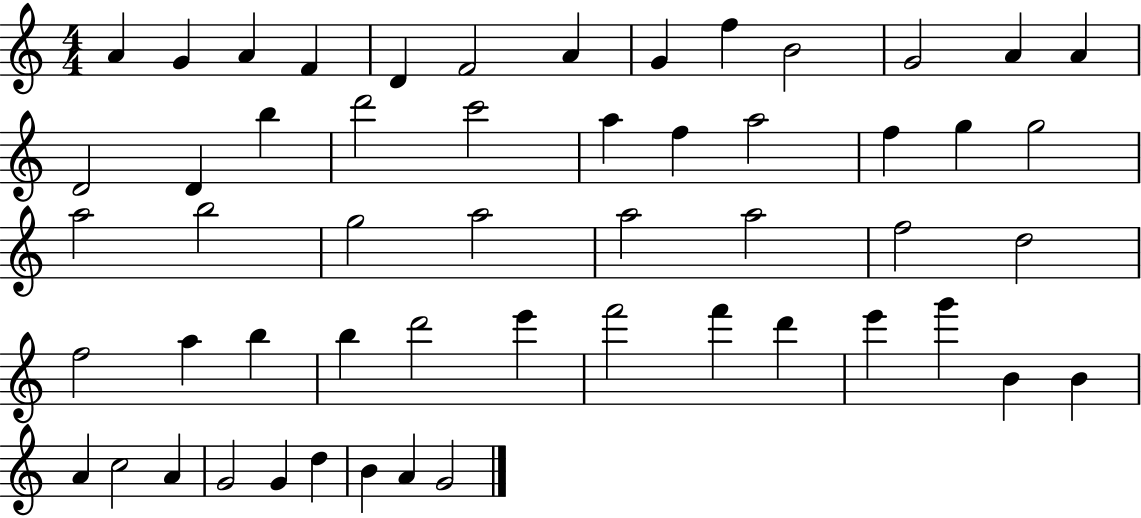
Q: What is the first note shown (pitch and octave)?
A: A4